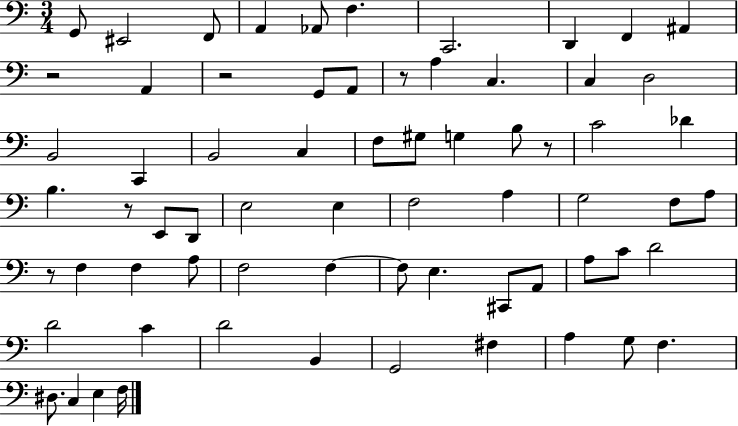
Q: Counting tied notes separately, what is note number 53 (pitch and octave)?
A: B2